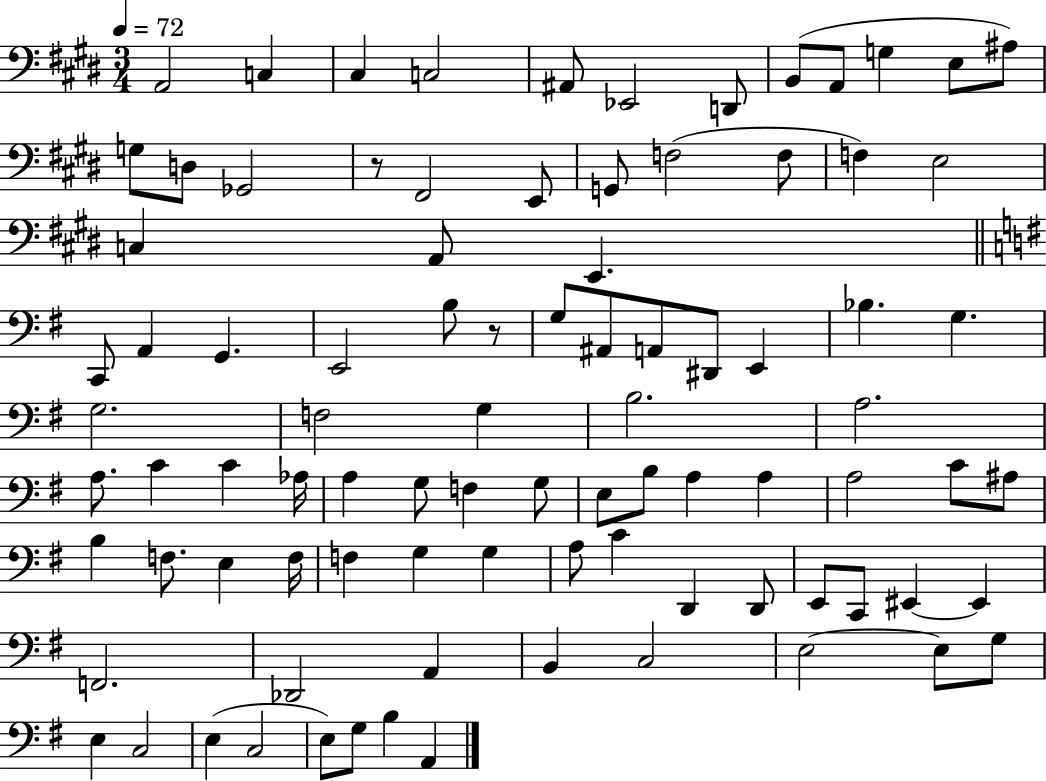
{
  \clef bass
  \numericTimeSignature
  \time 3/4
  \key e \major
  \tempo 4 = 72
  a,2 c4 | cis4 c2 | ais,8 ees,2 d,8 | b,8( a,8 g4 e8 ais8) | \break g8 d8 ges,2 | r8 fis,2 e,8 | g,8 f2( f8 | f4) e2 | \break c4 a,8 e,4. | \bar "||" \break \key g \major c,8 a,4 g,4. | e,2 b8 r8 | g8 ais,8 a,8 dis,8 e,4 | bes4. g4. | \break g2. | f2 g4 | b2. | a2. | \break a8. c'4 c'4 aes16 | a4 g8 f4 g8 | e8 b8 a4 a4 | a2 c'8 ais8 | \break b4 f8. e4 f16 | f4 g4 g4 | a8 c'4 d,4 d,8 | e,8 c,8 eis,4~ eis,4 | \break f,2. | des,2 a,4 | b,4 c2 | e2~ e8 g8 | \break e4 c2 | e4( c2 | e8) g8 b4 a,4 | \bar "|."
}